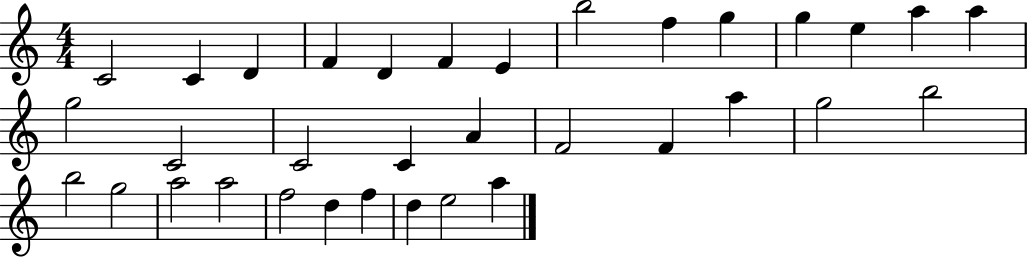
X:1
T:
M:4/4
L:1/8
K:C
C4 C2 D2 | F2 D2 F2 E2 | b4 f2 g2 | g2 e2 a2 a2 |
g4 C4 | C4 C2 A2 | F4 F2 a2 | g4 b4 |
b4 g4 | a4 a4 | f4 d2 f2 | d2 e4 a2 |]